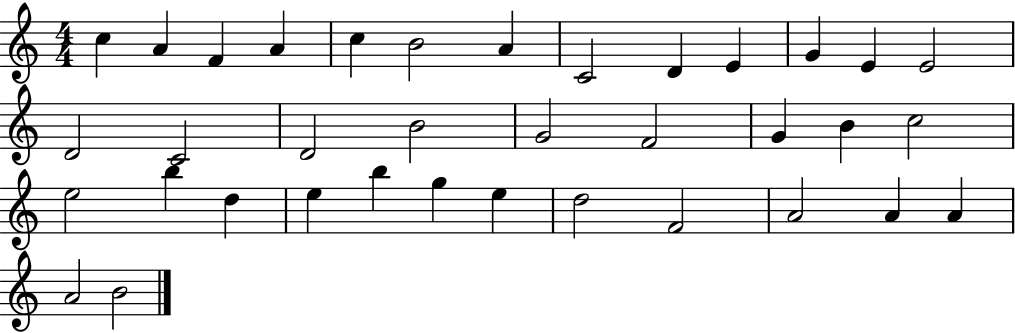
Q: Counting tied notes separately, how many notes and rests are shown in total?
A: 36